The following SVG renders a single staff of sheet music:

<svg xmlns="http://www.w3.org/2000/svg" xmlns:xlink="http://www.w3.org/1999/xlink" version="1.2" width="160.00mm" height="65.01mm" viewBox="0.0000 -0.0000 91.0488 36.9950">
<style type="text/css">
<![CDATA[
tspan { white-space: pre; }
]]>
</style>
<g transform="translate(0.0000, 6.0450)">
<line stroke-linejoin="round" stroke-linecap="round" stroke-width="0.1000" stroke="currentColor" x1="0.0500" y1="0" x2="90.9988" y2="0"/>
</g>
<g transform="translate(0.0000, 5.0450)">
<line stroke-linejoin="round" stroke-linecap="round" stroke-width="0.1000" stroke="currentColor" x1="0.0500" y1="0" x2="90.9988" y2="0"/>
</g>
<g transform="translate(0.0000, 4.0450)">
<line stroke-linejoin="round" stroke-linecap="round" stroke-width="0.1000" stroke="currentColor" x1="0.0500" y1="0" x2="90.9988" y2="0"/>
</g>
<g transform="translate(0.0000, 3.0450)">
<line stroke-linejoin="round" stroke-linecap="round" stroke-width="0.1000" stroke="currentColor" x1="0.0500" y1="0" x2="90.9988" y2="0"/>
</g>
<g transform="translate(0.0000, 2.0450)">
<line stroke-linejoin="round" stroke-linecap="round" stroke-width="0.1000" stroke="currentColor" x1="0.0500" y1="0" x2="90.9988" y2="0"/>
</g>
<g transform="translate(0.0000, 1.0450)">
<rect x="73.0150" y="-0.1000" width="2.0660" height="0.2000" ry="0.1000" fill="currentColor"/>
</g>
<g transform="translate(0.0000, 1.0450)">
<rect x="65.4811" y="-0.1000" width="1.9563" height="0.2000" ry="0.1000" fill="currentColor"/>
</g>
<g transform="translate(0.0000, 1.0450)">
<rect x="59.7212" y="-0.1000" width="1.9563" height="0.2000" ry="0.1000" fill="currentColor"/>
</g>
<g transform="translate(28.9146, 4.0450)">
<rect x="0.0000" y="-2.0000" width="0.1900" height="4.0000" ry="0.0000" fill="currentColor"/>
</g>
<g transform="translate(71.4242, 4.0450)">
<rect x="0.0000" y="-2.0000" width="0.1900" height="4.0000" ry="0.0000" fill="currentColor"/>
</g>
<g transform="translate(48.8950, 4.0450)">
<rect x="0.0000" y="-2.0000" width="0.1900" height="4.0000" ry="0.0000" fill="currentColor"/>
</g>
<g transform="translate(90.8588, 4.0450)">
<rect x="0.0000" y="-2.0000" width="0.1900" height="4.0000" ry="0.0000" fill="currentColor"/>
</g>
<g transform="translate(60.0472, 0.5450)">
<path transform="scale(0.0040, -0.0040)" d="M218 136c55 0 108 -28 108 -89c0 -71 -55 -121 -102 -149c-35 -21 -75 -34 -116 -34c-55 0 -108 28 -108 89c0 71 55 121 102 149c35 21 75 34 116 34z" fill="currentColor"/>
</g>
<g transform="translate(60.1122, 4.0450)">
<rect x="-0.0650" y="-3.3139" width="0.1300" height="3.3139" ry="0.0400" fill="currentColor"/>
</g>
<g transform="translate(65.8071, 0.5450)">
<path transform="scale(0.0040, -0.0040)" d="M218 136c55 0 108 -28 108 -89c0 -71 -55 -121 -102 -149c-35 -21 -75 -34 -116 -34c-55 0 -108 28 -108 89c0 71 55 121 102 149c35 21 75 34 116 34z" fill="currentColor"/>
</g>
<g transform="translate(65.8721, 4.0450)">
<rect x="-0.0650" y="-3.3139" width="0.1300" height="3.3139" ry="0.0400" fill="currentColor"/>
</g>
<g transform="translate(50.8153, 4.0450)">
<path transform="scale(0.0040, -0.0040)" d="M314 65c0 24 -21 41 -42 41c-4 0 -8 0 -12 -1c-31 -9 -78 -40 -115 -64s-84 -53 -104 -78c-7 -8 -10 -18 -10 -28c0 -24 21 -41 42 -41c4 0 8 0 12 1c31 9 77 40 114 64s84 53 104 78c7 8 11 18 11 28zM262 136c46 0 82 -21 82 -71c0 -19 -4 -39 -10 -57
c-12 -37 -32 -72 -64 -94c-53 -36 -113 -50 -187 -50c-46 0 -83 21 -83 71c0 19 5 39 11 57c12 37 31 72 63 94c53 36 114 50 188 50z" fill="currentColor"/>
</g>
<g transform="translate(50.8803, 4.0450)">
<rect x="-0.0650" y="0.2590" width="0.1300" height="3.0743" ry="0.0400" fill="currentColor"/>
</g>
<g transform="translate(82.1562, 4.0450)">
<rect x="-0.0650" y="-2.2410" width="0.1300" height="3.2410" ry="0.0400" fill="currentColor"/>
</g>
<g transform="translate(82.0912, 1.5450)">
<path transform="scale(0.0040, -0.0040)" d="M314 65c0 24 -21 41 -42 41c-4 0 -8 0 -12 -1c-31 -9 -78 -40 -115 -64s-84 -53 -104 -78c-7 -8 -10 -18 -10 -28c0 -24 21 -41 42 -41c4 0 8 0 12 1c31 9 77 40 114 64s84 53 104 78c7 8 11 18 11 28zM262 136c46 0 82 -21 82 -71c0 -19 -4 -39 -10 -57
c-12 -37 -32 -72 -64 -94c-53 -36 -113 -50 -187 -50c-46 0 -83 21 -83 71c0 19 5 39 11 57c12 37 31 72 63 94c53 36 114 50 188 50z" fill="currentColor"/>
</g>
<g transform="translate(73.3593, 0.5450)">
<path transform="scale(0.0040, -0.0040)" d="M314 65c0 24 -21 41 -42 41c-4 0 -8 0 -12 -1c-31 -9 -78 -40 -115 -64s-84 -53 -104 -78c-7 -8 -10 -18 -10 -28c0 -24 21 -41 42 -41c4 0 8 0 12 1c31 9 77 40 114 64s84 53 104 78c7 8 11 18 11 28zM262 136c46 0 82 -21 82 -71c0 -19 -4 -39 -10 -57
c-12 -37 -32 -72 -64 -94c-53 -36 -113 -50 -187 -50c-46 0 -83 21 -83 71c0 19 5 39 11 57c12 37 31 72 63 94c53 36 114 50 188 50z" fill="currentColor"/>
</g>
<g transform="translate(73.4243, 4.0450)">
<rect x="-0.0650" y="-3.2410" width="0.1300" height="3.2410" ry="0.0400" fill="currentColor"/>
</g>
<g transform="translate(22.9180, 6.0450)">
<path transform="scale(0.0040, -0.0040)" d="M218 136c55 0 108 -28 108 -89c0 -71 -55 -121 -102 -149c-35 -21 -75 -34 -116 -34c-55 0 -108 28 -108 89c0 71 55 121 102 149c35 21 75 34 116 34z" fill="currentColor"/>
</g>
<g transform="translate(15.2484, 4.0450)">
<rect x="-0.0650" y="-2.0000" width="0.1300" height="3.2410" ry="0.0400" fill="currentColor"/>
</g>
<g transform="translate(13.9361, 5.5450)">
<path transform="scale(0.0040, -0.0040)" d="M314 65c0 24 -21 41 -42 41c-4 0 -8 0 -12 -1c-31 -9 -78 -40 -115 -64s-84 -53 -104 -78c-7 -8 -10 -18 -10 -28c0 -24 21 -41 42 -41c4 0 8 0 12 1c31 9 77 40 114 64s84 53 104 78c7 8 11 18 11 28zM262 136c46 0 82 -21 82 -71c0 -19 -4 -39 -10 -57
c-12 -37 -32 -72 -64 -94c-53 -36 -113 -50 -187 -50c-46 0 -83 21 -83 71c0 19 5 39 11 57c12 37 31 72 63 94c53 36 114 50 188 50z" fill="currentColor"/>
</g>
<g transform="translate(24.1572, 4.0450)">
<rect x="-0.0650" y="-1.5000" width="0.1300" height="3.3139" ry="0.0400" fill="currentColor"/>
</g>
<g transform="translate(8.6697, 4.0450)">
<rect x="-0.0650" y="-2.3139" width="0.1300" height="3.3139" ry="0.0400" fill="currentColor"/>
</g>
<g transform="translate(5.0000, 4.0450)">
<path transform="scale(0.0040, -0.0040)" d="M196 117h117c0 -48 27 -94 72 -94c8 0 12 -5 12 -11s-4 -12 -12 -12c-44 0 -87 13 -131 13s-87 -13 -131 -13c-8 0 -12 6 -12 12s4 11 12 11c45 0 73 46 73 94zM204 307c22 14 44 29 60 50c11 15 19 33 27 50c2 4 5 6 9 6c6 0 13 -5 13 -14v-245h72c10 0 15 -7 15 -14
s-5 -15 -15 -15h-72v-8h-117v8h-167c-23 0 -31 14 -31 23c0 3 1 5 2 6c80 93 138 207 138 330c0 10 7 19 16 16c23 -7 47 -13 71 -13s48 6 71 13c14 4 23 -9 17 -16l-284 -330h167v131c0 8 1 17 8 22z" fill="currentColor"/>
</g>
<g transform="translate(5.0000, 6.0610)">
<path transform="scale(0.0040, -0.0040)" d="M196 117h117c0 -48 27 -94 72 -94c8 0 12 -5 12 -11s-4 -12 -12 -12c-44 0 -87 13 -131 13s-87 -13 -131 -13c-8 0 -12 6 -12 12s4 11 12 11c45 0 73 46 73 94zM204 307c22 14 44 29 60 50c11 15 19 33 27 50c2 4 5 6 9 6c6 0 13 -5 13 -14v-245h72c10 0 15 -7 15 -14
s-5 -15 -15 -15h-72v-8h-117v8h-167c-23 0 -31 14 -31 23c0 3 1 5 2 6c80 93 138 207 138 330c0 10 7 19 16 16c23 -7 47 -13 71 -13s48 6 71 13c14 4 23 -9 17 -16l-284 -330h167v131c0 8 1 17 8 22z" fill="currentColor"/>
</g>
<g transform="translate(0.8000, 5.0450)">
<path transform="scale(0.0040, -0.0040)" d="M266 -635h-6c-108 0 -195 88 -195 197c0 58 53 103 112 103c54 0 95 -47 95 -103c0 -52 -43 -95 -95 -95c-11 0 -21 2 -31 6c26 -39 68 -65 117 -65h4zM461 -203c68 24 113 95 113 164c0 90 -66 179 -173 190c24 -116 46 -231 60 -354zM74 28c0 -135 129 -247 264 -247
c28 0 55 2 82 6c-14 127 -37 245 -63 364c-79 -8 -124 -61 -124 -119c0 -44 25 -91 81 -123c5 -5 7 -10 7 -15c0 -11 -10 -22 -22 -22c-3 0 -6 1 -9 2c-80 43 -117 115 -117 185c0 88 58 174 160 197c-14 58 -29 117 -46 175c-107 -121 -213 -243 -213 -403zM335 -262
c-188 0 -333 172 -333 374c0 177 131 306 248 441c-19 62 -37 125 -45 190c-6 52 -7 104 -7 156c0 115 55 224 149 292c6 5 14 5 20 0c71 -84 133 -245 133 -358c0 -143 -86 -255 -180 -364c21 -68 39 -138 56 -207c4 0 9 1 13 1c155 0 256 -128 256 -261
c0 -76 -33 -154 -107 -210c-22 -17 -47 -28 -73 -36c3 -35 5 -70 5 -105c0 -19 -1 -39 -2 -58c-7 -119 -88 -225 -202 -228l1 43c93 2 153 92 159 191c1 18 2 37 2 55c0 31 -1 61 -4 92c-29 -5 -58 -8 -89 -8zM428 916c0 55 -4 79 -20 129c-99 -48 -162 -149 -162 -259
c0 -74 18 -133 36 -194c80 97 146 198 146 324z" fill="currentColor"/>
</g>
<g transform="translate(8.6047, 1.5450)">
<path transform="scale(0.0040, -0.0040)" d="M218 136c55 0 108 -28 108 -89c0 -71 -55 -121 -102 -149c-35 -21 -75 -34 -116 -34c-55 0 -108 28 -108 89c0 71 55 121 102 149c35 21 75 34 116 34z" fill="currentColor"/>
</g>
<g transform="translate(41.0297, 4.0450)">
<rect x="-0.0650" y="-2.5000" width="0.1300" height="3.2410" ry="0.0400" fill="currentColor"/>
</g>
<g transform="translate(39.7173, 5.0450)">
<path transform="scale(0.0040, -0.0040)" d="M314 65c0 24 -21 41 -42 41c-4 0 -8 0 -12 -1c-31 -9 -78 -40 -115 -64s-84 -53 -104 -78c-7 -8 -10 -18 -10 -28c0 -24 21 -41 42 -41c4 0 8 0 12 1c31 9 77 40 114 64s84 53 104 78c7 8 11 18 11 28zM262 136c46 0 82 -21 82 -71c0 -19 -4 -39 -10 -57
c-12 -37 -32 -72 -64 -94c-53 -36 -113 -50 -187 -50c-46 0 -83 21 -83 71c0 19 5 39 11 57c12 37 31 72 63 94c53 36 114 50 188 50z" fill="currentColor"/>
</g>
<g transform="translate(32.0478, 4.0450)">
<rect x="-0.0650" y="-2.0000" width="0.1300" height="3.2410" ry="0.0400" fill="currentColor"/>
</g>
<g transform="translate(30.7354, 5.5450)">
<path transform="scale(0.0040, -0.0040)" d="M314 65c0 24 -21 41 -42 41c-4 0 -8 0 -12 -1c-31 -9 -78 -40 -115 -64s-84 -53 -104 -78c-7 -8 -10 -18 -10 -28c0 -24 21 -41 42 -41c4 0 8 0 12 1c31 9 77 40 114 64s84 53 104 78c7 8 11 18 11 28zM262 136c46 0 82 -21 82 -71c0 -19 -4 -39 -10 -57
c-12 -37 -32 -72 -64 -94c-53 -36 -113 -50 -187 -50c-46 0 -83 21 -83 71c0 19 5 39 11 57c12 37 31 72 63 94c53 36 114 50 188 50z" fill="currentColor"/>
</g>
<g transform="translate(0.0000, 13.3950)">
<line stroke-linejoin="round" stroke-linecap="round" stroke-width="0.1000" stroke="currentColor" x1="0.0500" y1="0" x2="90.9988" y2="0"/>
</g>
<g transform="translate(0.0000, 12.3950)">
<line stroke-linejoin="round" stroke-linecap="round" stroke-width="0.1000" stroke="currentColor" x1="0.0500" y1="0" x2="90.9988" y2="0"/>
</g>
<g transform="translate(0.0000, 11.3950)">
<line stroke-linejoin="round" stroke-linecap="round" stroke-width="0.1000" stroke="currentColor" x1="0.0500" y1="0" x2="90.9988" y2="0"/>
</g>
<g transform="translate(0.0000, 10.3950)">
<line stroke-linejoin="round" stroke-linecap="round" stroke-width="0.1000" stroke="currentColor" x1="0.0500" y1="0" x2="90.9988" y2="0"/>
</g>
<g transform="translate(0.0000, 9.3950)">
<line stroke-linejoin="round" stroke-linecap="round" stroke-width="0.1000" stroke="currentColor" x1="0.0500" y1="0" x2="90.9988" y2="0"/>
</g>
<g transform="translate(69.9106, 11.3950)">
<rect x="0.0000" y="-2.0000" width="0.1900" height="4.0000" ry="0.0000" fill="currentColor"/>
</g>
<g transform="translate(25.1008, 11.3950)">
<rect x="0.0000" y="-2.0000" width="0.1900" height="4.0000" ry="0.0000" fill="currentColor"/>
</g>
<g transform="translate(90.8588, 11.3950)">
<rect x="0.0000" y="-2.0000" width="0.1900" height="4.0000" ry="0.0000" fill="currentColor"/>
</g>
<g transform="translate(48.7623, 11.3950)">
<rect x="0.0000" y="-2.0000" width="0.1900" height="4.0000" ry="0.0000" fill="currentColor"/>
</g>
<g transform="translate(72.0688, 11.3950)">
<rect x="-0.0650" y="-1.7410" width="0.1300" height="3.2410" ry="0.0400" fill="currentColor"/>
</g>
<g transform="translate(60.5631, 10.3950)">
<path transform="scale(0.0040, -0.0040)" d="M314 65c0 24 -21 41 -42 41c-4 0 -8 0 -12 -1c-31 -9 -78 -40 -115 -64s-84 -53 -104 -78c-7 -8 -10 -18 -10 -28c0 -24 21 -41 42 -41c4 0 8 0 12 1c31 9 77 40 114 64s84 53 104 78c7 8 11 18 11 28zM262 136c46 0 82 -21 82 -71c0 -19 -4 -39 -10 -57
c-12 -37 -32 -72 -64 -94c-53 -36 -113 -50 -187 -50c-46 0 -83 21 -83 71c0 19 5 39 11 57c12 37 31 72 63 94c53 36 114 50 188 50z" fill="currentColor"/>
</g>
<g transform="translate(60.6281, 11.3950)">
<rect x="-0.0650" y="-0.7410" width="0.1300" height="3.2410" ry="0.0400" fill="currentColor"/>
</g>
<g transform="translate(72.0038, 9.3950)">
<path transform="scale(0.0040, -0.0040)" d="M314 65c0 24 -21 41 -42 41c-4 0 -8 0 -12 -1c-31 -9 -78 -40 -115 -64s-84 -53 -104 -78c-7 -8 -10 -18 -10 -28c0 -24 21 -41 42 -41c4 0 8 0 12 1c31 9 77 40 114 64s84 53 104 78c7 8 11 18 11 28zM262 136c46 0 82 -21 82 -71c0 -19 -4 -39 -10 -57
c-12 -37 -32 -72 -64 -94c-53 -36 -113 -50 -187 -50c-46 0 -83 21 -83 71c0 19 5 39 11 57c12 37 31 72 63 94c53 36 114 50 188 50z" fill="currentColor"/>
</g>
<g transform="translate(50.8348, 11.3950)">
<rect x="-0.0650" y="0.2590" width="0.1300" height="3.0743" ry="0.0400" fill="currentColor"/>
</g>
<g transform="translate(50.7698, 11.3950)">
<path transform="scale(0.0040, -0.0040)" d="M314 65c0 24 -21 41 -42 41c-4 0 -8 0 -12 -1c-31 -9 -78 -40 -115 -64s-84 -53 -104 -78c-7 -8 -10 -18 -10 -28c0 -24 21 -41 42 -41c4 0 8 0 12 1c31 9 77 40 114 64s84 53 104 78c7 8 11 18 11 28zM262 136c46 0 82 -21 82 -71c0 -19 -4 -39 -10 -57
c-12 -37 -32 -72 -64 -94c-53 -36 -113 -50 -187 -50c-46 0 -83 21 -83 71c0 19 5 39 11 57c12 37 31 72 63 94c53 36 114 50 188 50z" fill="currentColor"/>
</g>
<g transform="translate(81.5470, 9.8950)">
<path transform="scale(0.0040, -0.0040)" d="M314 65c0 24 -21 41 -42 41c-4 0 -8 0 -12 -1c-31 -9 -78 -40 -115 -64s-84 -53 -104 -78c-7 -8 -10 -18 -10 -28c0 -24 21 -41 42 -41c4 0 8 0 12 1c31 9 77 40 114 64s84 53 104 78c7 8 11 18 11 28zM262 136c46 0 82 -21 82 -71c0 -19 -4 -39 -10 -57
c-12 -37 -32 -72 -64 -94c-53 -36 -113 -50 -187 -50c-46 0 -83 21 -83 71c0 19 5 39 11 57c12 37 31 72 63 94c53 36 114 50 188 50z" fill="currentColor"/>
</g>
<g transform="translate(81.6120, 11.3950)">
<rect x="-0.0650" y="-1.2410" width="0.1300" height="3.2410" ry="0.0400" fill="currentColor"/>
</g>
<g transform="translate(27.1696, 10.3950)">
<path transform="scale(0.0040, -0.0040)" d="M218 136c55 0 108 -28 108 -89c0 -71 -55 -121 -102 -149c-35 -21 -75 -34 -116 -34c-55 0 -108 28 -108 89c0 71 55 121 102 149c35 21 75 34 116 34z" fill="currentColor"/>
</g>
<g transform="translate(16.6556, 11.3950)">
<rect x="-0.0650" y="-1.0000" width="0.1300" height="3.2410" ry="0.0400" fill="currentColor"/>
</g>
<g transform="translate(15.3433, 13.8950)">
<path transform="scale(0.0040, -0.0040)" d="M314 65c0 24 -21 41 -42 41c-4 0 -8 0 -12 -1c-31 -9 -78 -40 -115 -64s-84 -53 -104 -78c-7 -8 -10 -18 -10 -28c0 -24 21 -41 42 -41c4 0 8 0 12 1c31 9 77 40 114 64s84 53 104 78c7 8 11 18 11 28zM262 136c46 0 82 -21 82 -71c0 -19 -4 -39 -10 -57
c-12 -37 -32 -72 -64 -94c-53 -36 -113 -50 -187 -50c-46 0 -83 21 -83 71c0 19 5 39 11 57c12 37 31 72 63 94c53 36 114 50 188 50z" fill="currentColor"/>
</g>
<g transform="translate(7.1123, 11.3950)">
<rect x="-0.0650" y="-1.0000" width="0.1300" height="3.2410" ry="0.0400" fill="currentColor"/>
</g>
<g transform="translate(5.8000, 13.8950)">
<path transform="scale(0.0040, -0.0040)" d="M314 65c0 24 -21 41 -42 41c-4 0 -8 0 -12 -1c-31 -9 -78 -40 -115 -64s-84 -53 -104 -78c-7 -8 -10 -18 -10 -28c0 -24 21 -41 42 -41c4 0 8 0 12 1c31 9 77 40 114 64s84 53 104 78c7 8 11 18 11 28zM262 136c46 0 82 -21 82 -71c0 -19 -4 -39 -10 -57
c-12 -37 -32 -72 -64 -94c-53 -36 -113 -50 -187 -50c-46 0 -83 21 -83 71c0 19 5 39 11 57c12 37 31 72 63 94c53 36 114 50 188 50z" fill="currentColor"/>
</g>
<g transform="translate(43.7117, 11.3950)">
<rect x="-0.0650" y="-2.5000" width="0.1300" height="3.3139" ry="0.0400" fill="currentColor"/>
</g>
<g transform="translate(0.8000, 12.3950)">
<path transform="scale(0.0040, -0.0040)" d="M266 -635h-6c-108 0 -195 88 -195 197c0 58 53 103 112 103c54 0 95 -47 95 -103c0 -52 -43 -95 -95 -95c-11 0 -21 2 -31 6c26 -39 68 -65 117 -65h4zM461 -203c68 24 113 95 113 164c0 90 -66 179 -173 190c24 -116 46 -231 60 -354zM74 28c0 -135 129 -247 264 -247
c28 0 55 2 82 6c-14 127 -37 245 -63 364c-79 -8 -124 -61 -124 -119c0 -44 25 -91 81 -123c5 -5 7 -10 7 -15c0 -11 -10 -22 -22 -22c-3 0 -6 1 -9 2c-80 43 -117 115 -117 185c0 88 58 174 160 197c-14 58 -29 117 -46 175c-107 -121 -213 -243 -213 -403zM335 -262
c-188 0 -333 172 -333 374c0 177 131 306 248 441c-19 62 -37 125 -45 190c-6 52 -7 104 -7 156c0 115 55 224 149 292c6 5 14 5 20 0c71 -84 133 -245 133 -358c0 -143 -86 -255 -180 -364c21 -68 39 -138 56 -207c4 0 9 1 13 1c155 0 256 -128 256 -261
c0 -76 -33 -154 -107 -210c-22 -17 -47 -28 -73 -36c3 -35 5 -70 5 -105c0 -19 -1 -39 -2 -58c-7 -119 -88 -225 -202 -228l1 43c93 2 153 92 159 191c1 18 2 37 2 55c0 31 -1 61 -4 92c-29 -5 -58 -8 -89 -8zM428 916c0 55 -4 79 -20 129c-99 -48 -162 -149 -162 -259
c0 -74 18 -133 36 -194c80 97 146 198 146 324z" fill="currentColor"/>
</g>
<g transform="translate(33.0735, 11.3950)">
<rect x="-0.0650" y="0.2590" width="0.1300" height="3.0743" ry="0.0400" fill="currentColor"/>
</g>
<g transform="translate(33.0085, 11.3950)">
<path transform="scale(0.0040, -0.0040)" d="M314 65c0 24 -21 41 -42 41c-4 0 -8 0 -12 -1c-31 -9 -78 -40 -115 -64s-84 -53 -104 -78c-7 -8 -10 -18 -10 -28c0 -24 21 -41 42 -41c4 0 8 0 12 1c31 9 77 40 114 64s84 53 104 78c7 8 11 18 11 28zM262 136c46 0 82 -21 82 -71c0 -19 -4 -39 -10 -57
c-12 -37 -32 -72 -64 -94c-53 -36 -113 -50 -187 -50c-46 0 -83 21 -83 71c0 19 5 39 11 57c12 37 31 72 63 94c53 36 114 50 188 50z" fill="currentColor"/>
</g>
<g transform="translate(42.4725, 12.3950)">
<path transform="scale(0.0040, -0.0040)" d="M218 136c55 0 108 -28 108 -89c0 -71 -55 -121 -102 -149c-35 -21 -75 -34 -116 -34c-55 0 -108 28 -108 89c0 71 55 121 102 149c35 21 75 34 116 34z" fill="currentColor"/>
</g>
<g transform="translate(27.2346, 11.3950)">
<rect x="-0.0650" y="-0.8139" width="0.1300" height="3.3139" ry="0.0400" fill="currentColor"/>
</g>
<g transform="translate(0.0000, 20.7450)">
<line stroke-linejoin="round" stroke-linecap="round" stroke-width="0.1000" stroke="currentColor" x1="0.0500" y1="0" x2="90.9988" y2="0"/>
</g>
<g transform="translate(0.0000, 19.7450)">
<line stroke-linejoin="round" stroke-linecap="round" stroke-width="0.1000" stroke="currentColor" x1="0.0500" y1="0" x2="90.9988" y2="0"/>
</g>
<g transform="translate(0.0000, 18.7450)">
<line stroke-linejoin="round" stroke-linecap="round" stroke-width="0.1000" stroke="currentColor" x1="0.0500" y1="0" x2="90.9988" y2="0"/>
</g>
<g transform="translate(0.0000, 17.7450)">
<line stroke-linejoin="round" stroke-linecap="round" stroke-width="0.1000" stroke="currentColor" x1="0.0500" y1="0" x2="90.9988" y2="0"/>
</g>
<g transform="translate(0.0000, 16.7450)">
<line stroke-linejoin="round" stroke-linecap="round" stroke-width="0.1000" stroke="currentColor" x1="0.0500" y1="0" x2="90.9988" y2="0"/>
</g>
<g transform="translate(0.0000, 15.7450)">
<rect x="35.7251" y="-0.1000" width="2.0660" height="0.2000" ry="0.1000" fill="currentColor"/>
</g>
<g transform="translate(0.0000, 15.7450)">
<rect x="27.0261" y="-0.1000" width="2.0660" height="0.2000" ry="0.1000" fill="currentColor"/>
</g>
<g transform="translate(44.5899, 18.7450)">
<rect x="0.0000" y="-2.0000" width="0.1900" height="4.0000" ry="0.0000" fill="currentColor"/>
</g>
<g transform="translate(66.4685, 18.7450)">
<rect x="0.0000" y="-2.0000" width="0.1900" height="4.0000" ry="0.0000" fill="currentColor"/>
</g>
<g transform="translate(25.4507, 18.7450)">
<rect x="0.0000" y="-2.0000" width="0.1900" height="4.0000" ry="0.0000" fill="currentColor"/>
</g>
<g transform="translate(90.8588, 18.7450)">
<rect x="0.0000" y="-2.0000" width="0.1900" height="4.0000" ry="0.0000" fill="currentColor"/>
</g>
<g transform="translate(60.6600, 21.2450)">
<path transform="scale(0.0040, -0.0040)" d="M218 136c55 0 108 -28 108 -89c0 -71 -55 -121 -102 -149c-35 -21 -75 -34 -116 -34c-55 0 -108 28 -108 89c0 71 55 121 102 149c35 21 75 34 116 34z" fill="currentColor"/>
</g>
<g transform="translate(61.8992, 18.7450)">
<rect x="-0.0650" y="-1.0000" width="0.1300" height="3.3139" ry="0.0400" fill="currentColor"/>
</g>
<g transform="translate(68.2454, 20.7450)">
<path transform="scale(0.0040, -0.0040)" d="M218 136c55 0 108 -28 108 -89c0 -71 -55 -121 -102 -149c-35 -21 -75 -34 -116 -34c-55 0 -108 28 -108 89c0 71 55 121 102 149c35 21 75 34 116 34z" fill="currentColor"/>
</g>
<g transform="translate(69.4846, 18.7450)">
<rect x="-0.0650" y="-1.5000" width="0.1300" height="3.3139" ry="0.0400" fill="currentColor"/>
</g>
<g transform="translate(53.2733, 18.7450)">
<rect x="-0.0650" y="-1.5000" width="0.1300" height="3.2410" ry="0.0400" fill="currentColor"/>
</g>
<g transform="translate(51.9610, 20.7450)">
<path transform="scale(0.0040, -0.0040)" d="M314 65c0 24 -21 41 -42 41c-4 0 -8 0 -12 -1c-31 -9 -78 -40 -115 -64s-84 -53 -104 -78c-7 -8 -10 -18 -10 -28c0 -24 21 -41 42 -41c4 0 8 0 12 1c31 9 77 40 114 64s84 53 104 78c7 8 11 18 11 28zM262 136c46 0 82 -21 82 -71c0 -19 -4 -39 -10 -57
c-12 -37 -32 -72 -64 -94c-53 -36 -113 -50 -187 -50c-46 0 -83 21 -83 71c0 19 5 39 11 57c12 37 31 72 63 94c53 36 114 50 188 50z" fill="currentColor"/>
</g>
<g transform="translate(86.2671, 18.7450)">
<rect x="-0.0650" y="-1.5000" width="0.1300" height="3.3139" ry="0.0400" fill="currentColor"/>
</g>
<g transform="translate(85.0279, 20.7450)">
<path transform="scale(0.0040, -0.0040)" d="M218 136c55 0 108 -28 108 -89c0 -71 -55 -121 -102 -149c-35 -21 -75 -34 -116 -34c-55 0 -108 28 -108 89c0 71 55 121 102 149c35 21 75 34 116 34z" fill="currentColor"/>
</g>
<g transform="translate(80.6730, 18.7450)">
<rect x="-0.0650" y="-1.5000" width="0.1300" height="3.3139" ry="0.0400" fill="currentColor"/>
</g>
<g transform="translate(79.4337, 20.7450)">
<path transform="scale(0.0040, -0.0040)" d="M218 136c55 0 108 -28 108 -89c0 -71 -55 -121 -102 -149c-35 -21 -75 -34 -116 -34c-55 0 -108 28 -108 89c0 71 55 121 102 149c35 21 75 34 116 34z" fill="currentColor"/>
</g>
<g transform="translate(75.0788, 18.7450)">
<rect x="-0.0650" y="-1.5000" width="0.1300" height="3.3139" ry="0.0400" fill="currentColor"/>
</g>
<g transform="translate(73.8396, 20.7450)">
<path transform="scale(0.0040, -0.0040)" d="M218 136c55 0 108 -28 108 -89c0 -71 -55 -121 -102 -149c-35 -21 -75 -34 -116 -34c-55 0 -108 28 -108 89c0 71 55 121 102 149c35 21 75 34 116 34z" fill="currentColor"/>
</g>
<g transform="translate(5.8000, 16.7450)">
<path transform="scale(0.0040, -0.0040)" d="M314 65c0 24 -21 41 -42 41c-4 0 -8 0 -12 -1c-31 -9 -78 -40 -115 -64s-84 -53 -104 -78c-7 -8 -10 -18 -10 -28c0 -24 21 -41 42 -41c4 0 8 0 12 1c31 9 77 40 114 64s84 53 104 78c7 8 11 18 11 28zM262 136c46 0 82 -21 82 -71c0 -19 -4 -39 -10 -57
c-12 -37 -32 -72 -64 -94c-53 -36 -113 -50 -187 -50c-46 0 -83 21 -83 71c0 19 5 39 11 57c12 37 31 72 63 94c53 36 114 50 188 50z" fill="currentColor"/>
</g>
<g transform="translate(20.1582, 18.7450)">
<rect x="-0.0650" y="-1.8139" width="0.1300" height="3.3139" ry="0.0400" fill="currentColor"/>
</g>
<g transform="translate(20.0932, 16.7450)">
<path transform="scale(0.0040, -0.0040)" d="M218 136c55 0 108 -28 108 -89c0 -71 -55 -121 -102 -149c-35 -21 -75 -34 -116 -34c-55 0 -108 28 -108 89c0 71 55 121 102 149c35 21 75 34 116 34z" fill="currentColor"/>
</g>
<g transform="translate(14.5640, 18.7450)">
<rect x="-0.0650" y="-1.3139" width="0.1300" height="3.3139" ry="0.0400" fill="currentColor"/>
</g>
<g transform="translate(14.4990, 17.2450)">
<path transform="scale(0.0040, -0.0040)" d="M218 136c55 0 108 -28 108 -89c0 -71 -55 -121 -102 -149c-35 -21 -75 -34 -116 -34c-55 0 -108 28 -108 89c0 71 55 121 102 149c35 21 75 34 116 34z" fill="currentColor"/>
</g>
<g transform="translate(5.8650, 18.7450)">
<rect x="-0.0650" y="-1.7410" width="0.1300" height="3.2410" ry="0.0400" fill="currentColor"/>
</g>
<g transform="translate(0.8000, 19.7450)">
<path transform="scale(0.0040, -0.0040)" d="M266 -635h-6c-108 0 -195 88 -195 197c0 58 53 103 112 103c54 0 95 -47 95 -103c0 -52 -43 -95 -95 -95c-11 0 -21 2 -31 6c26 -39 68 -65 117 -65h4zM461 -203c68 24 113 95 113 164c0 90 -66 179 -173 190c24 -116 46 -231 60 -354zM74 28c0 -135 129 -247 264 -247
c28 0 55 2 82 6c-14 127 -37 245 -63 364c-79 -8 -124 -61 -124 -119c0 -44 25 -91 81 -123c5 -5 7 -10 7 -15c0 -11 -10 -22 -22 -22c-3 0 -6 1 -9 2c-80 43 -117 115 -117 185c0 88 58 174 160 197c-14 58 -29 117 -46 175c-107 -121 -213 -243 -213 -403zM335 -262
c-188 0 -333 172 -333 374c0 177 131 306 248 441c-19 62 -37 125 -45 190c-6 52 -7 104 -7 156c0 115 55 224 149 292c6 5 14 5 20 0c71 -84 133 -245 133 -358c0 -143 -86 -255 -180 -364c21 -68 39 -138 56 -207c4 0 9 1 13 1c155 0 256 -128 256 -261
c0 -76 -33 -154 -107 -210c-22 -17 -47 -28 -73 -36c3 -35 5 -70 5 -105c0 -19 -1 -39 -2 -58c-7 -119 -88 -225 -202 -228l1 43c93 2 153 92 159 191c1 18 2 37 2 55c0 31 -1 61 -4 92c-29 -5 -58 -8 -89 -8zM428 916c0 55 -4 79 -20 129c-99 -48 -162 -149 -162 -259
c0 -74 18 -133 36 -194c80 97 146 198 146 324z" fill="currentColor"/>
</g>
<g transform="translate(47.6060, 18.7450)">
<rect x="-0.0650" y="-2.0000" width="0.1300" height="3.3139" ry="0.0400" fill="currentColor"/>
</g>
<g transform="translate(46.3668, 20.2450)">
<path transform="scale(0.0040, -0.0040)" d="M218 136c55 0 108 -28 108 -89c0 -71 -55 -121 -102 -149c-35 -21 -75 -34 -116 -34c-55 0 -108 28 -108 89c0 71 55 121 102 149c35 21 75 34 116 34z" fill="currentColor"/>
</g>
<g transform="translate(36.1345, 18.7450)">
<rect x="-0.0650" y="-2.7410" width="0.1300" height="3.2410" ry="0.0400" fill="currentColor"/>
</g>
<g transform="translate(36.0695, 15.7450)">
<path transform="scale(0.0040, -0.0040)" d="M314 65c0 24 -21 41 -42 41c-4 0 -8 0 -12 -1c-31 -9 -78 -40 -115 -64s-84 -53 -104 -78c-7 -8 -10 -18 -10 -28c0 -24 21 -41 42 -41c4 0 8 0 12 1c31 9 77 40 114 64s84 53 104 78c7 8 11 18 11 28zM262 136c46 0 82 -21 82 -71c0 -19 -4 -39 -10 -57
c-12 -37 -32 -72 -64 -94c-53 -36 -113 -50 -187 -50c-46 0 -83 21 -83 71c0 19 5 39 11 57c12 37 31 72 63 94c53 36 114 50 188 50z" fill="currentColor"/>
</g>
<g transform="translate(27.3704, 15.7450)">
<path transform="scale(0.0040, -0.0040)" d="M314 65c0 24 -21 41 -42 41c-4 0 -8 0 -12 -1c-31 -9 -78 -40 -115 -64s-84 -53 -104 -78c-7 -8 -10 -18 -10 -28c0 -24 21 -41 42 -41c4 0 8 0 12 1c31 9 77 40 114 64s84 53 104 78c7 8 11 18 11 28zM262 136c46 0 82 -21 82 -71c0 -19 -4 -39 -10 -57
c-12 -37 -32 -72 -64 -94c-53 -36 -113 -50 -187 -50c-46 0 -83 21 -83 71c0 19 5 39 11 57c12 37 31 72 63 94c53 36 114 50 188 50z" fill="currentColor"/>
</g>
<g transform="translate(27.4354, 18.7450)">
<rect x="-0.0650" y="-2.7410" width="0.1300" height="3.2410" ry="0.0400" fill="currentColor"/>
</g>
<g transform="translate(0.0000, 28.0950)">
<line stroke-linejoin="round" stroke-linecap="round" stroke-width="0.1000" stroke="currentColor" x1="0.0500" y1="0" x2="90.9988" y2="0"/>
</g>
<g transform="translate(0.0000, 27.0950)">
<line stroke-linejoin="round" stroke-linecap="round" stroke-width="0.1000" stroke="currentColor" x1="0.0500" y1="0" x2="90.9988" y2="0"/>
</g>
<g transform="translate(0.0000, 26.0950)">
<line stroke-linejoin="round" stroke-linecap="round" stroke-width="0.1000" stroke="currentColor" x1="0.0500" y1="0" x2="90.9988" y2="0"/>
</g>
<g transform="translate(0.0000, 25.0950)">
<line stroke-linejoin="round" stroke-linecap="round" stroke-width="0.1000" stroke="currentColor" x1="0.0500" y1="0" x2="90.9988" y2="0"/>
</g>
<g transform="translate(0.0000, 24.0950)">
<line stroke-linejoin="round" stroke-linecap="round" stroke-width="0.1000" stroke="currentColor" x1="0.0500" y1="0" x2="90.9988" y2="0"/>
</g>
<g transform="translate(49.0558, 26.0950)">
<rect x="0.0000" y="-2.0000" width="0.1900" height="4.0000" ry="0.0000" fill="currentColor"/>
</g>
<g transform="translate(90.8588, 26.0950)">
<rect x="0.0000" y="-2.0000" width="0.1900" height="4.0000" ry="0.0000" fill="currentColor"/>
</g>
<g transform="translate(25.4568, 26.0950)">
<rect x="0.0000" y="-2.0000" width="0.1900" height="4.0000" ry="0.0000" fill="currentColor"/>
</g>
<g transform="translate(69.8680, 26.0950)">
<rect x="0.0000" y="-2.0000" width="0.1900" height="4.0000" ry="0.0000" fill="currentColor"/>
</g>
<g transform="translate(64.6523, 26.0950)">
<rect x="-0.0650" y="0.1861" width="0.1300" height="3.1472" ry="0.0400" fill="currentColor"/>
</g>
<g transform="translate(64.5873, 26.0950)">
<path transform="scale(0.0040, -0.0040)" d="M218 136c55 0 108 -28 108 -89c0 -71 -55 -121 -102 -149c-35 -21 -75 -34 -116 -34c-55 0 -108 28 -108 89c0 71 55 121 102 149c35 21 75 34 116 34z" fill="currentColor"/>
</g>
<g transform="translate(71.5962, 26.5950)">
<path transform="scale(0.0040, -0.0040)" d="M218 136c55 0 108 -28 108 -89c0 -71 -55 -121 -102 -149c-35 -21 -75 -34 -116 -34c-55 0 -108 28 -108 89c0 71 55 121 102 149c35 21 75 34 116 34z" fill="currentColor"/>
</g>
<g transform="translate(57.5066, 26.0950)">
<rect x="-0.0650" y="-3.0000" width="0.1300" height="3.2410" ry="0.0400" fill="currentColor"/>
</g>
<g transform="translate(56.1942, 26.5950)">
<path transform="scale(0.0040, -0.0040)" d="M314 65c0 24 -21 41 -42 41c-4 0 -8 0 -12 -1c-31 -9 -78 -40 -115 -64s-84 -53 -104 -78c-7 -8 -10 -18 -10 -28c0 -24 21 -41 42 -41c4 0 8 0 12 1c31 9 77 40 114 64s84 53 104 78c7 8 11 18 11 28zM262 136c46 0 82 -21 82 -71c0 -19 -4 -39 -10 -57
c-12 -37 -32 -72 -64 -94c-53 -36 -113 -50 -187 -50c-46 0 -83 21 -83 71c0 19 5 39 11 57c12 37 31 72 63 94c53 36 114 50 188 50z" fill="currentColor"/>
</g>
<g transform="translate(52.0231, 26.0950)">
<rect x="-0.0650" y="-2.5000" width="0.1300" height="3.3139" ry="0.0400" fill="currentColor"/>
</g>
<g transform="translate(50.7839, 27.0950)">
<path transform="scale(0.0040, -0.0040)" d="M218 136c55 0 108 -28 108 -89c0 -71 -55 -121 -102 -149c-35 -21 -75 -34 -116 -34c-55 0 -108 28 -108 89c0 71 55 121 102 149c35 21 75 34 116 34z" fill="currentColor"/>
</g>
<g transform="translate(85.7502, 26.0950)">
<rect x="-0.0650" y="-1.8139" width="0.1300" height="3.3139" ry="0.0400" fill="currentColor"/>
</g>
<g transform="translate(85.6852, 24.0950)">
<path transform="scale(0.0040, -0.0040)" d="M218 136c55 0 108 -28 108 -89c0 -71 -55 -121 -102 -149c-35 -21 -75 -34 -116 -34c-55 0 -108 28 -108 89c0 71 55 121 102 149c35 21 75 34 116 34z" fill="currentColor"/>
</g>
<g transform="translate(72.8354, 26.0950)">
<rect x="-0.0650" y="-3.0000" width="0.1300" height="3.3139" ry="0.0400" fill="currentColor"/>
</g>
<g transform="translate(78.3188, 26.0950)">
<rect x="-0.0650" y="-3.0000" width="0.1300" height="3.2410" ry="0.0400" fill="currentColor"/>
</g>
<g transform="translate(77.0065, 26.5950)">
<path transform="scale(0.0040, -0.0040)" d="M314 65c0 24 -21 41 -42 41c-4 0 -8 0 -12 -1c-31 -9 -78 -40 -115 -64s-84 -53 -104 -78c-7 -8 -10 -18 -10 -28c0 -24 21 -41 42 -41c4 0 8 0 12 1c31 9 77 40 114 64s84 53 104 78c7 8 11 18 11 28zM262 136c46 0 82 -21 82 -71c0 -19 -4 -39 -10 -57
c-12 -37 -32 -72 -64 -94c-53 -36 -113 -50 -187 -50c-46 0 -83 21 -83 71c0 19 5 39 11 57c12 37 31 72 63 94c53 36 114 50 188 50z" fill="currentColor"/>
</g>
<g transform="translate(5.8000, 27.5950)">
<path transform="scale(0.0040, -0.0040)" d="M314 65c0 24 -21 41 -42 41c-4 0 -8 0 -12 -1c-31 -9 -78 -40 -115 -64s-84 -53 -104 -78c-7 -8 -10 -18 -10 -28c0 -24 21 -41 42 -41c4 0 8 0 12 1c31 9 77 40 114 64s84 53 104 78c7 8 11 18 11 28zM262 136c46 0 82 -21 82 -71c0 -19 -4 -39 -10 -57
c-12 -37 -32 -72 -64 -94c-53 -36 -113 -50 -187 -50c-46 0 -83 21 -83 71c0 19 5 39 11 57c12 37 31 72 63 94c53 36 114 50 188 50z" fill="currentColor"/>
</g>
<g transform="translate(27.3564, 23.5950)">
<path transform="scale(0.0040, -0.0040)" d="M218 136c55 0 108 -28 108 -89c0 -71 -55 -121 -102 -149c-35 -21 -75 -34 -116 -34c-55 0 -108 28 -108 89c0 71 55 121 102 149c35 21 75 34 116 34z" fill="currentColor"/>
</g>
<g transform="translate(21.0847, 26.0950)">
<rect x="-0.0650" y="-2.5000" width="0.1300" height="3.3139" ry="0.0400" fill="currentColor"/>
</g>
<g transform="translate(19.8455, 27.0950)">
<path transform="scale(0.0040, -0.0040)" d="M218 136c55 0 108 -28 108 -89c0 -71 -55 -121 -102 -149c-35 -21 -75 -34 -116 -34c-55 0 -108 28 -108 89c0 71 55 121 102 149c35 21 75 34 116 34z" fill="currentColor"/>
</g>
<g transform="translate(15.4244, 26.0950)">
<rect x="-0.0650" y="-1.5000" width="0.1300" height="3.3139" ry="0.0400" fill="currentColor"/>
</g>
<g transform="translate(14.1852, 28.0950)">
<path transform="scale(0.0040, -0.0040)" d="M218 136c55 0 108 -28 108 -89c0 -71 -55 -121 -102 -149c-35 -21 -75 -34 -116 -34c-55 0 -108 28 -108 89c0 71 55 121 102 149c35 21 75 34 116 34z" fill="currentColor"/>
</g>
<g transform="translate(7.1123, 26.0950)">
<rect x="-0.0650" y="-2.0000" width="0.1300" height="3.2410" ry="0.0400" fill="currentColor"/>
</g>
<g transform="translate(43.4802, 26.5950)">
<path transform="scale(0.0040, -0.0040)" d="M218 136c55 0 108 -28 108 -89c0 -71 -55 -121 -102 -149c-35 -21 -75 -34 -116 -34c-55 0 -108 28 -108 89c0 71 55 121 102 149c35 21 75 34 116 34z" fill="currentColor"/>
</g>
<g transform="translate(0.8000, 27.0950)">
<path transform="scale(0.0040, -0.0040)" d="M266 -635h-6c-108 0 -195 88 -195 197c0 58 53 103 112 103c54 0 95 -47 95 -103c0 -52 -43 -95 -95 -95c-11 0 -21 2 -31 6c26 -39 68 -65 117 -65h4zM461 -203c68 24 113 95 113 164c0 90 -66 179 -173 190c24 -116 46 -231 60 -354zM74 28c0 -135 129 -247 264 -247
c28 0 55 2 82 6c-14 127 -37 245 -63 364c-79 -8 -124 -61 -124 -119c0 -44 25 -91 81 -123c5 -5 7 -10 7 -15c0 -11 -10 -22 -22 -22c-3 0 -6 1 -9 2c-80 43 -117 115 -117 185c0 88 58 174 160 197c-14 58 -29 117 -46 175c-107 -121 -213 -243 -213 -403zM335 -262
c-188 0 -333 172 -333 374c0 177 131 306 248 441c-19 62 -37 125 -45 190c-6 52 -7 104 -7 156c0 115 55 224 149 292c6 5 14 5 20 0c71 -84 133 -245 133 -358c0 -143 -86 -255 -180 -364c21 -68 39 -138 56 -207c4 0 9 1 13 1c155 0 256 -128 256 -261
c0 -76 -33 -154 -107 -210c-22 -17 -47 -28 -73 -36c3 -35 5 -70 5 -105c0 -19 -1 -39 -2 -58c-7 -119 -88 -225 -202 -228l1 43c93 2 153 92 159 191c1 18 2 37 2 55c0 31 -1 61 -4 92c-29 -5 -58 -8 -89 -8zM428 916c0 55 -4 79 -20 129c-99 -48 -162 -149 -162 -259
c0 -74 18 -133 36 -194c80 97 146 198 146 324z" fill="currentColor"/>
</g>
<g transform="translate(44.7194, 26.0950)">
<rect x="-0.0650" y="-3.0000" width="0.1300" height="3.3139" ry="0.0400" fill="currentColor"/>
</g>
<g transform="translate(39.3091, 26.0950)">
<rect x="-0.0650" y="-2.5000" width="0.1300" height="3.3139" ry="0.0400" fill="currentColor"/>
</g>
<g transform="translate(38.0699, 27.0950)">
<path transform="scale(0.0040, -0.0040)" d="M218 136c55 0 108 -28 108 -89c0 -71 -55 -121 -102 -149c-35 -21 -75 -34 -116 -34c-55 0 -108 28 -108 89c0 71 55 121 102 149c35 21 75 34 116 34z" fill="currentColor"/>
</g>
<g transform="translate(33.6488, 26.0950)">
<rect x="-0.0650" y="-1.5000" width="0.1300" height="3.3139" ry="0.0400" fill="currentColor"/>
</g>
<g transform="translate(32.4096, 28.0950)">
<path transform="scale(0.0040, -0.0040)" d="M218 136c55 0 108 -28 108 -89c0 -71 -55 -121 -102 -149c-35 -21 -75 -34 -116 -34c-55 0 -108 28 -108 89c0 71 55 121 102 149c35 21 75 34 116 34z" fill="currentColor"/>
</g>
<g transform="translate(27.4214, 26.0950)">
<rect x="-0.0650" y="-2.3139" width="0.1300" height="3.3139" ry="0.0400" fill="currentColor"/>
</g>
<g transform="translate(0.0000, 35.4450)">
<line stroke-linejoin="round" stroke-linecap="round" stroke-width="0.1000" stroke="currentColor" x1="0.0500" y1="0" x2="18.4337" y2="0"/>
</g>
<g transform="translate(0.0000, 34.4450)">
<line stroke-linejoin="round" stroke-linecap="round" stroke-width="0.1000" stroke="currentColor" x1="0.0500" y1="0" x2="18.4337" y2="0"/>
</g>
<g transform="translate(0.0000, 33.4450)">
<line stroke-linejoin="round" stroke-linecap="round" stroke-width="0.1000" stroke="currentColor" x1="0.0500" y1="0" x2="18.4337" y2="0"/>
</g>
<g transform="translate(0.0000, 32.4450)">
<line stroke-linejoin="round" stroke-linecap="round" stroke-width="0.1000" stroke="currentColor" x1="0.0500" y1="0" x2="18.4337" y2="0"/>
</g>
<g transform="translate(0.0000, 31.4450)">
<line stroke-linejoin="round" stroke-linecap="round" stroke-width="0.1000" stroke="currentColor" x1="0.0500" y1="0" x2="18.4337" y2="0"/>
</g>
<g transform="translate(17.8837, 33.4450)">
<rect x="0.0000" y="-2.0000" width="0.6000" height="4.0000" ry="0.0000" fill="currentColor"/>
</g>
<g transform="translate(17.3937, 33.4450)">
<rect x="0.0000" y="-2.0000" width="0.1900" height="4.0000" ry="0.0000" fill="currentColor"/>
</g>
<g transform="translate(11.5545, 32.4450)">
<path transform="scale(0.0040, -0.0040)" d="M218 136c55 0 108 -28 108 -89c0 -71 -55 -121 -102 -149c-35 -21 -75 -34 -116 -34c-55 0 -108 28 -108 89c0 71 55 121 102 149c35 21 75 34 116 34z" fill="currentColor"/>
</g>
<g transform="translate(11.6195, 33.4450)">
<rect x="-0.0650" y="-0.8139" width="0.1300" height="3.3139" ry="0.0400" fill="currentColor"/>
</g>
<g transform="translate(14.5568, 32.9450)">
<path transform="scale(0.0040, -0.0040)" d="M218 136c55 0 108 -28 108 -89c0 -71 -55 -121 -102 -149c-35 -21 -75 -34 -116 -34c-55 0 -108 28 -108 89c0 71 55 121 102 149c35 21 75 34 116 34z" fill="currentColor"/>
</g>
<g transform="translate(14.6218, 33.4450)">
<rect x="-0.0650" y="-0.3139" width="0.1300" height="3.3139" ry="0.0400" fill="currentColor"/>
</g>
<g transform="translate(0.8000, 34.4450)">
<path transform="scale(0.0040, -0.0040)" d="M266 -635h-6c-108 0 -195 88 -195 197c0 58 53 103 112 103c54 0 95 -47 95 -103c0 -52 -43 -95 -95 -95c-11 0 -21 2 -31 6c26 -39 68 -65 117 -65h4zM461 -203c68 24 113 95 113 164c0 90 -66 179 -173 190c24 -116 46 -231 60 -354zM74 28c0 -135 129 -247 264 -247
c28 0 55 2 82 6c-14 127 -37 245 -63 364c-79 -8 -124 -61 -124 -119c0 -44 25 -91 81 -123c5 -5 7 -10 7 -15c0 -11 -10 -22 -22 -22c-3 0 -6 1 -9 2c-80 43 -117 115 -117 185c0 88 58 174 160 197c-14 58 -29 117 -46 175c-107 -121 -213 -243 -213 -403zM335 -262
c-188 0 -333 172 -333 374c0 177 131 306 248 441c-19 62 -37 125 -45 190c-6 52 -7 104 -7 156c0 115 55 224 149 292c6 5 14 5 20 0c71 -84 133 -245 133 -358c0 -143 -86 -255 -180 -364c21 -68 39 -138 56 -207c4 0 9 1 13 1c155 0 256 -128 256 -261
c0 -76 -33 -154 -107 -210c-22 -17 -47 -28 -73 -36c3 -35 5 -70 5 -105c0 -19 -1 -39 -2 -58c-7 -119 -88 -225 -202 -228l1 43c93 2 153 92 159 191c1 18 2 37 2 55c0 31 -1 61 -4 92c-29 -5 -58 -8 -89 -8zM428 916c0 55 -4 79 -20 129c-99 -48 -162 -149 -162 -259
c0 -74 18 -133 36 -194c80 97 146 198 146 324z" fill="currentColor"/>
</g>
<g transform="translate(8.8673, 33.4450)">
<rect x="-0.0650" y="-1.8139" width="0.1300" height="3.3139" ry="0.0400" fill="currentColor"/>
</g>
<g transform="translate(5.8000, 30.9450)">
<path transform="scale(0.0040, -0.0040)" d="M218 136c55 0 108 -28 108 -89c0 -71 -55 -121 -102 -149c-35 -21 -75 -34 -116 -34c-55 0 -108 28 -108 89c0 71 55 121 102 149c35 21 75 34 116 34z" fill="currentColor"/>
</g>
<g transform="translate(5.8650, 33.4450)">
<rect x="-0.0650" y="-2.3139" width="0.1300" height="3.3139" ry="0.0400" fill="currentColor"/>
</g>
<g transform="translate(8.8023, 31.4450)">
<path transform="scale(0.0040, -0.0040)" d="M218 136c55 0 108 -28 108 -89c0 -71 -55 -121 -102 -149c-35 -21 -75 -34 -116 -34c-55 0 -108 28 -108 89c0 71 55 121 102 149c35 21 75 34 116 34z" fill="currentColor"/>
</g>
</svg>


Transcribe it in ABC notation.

X:1
T:
M:4/4
L:1/8
K:C
g2 F4 E2 | F4 G4 | B4 b2 b2 | b4 g4 |
D4 D4 | d2 B4 G2 | B4 d4 | f4 e4 |
f4 e2 f2 | a4 a4 | F2 E4 D2 | E2 E2 E2 E2 |
F4 E2 G2 | g2 E2 G2 A2 | G2 A4 B2 | A2 A4 f2 |
g2 f2 d2 c2 |]